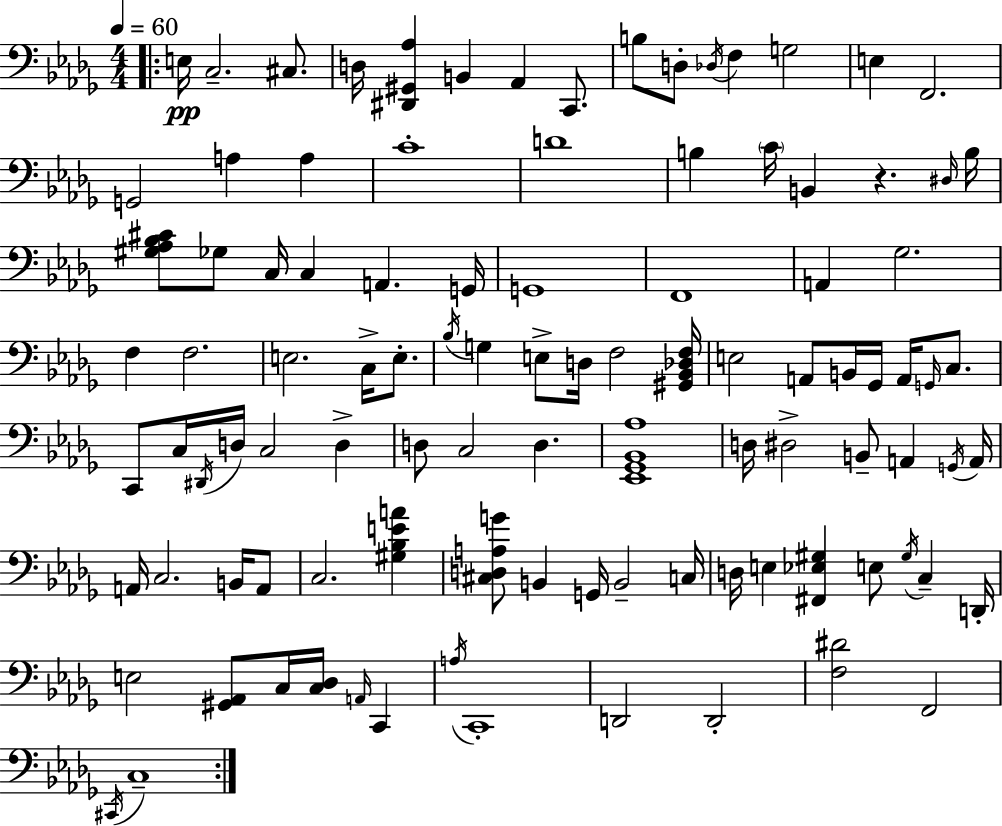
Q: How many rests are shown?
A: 1